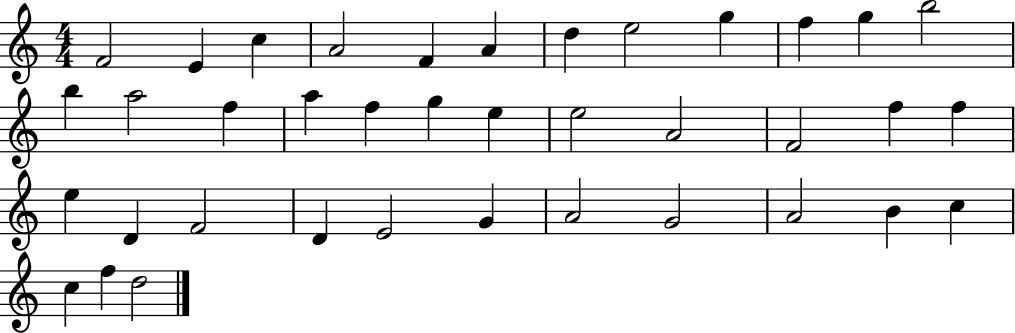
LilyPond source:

{
  \clef treble
  \numericTimeSignature
  \time 4/4
  \key c \major
  f'2 e'4 c''4 | a'2 f'4 a'4 | d''4 e''2 g''4 | f''4 g''4 b''2 | \break b''4 a''2 f''4 | a''4 f''4 g''4 e''4 | e''2 a'2 | f'2 f''4 f''4 | \break e''4 d'4 f'2 | d'4 e'2 g'4 | a'2 g'2 | a'2 b'4 c''4 | \break c''4 f''4 d''2 | \bar "|."
}